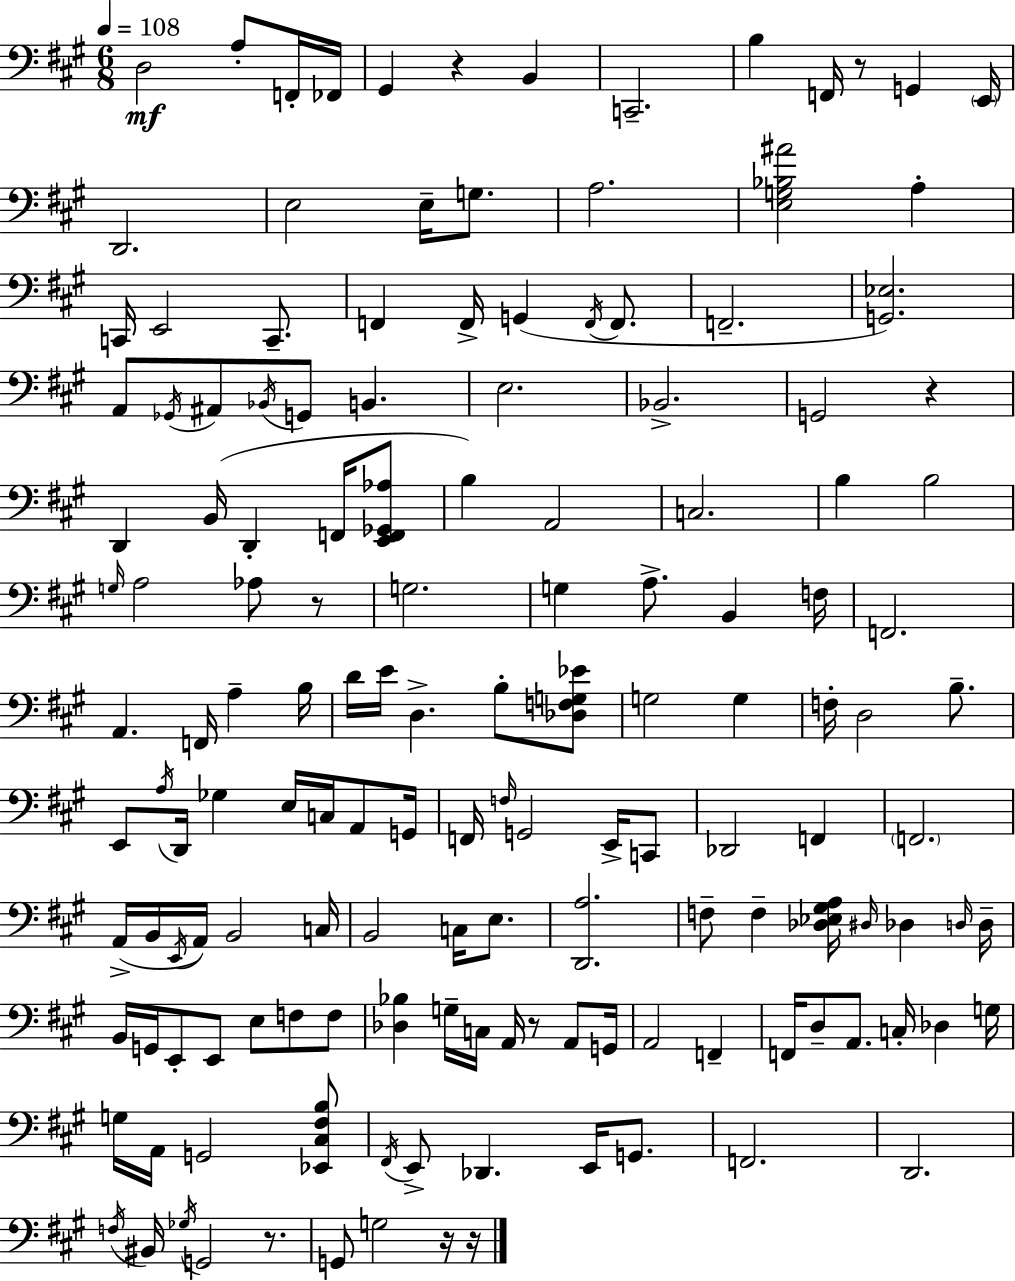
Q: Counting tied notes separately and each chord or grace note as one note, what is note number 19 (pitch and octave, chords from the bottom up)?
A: C2